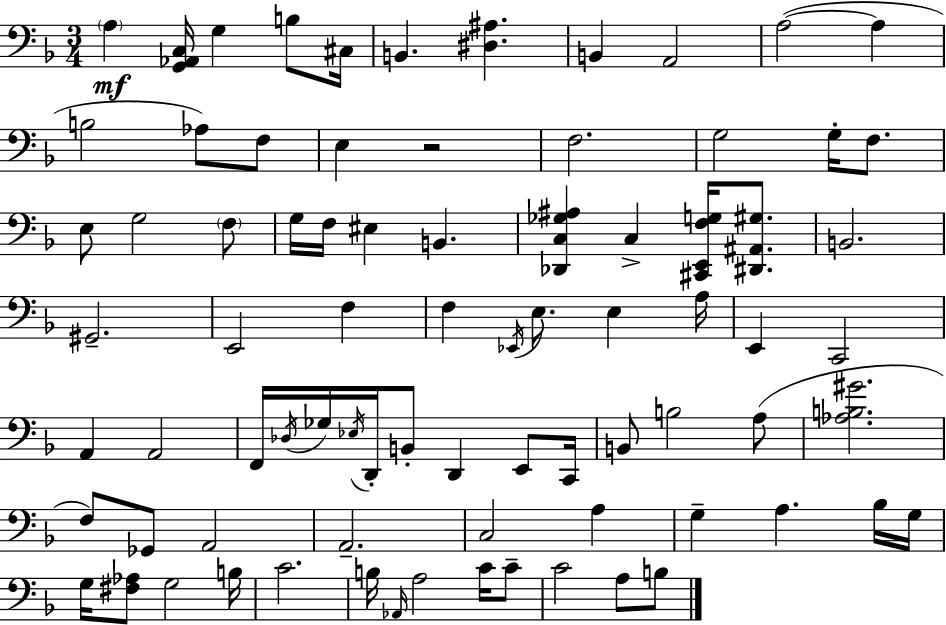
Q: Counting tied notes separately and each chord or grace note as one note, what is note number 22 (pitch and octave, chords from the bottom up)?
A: F3